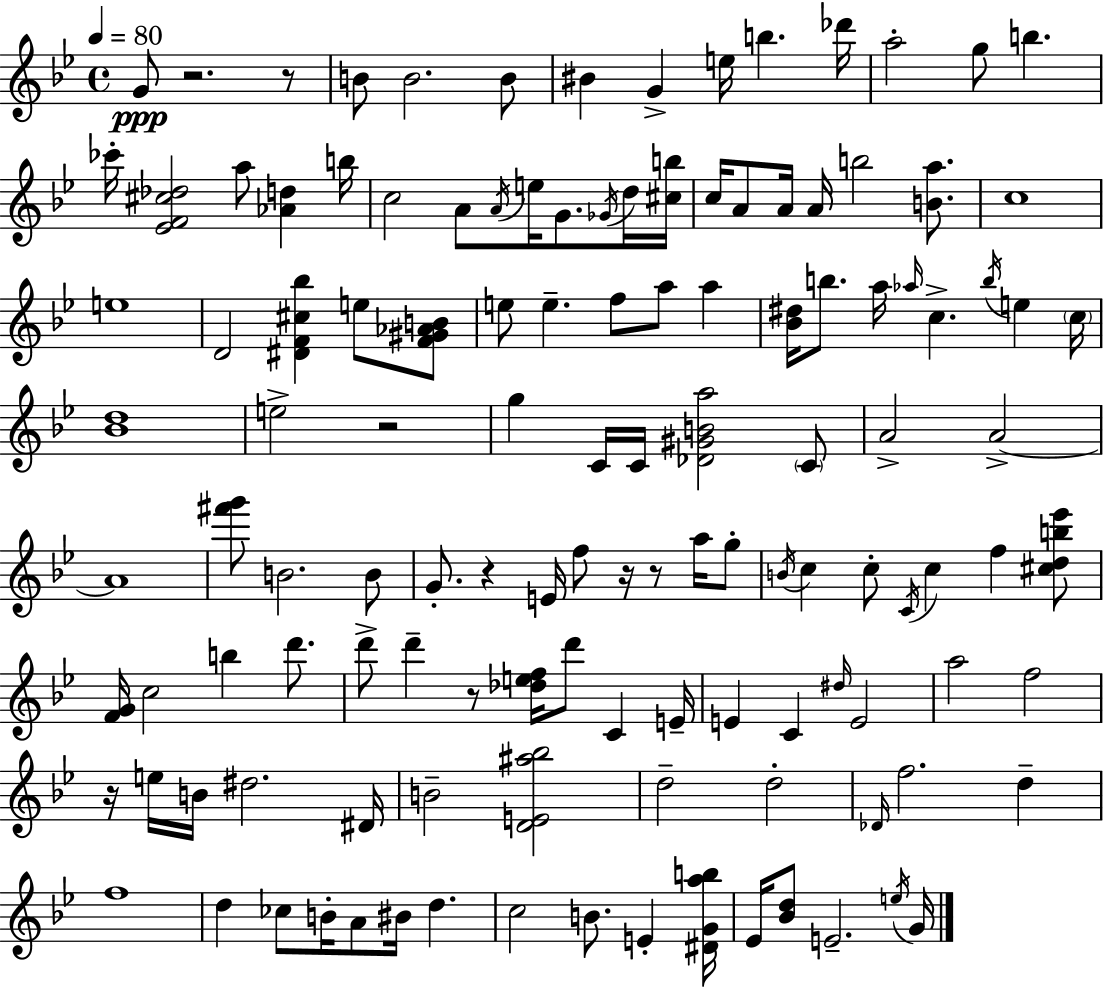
{
  \clef treble
  \time 4/4
  \defaultTimeSignature
  \key g \minor
  \tempo 4 = 80
  g'8\ppp r2. r8 | b'8 b'2. b'8 | bis'4 g'4-> e''16 b''4. des'''16 | a''2-. g''8 b''4. | \break ces'''16-. <ees' f' cis'' des''>2 a''8 <aes' d''>4 b''16 | c''2 a'8 \acciaccatura { a'16 } e''16 g'8. \acciaccatura { ges'16 } d''16 <cis'' b''>16 | c''16 a'8 a'16 a'16 b''2 <b' a''>8. | c''1 | \break e''1 | d'2 <dis' f' cis'' bes''>4 e''8 <f' gis' aes' b'>8 | e''8 e''4.-- f''8 a''8 a''4 | <bes' dis''>16 b''8. a''16 \grace { aes''16 } c''4.-> \acciaccatura { b''16 } e''4 \parenthesize c''16 | \break <bes' d''>1 | e''2-> r2 | g''4 c'16 c'16 <des' gis' b' a''>2 \parenthesize c'8 | a'2-> a'2->~ | \break a'1 | <fis''' g'''>8 b'2. b'8 | g'8.-. r4 e'16 f''8 r16 r8 a''16 g''8-. | \acciaccatura { b'16 } c''4 c''8-. \acciaccatura { c'16 } c''4 f''4 <cis'' d'' b'' ees'''>8 | \break <f' g'>16 c''2 b''4 d'''8. | d'''8-> d'''4-- r8 <des'' e'' f''>16 d'''8 c'4 e'16-- | e'4 c'4 \grace { dis''16 } e'2 | a''2 f''2 | \break r16 e''16 b'16 dis''2. dis'16 | b'2-- <d' e' ais'' bes''>2 | d''2-- d''2-. | \grace { des'16 } f''2. d''4-- | \break f''1 | d''4 ces''8 b'16-. a'8 bis'16 d''4. | c''2 b'8. e'4-. <dis' g' a'' b''>16 | ees'16 <bes' d''>8 e'2.-- \acciaccatura { e''16 } g'16 | \break \bar "|."
}